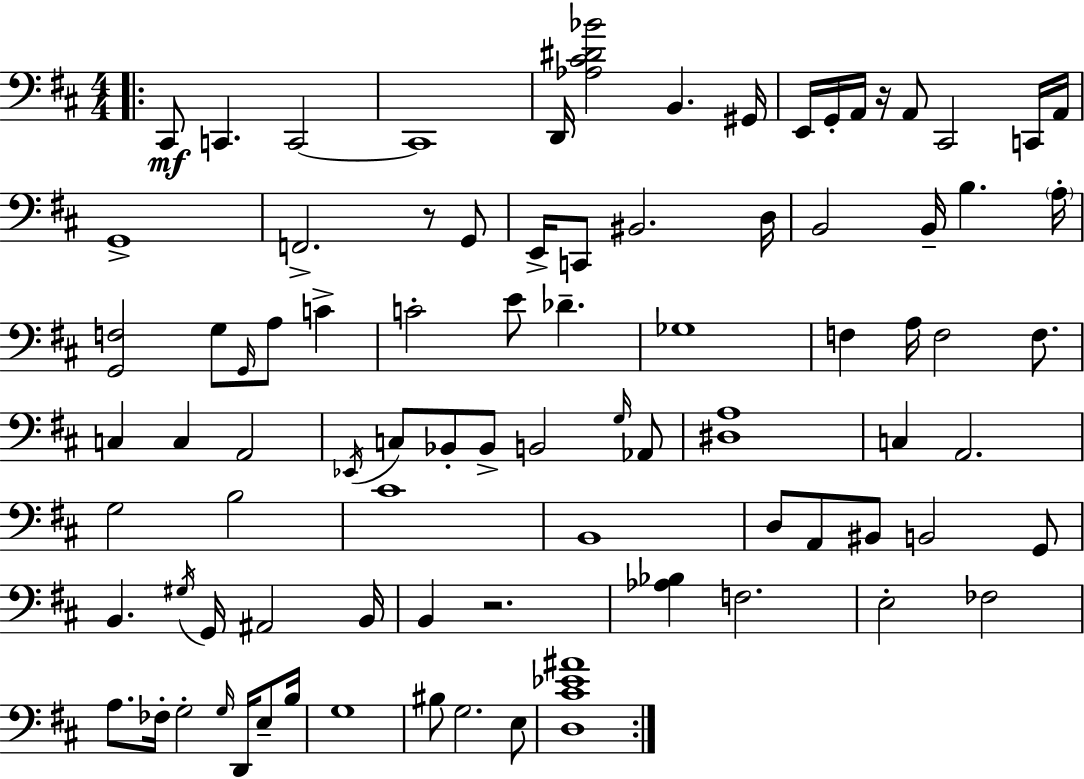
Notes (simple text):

C#2/e C2/q. C2/h C2/w D2/s [Ab3,C#4,D#4,Bb4]/h B2/q. G#2/s E2/s G2/s A2/s R/s A2/e C#2/h C2/s A2/s G2/w F2/h. R/e G2/e E2/s C2/e B#2/h. D3/s B2/h B2/s B3/q. A3/s [G2,F3]/h G3/e {G2/s} A3/e C4/q C4/h E4/e Db4/q. Gb3/w F3/q A3/s F3/h F3/e. C3/q C3/q A2/h {Eb2/s} C3/e Bb2/e Bb2/e B2/h {G3/s} Ab2/e [D#3,A3]/w C3/q A2/h. G3/h B3/h C#4/w B2/w D3/e A2/e B#2/e B2/h G2/e B2/q. {G#3/s} G2/s A#2/h B2/s B2/q R/h. [Ab3,Bb3]/q F3/h. E3/h Fb3/h A3/e. Fb3/s G3/h {G3/s} D2/s E3/e B3/s G3/w B#3/e G3/h. E3/e [D3,C#4,Eb4,A#4]/w